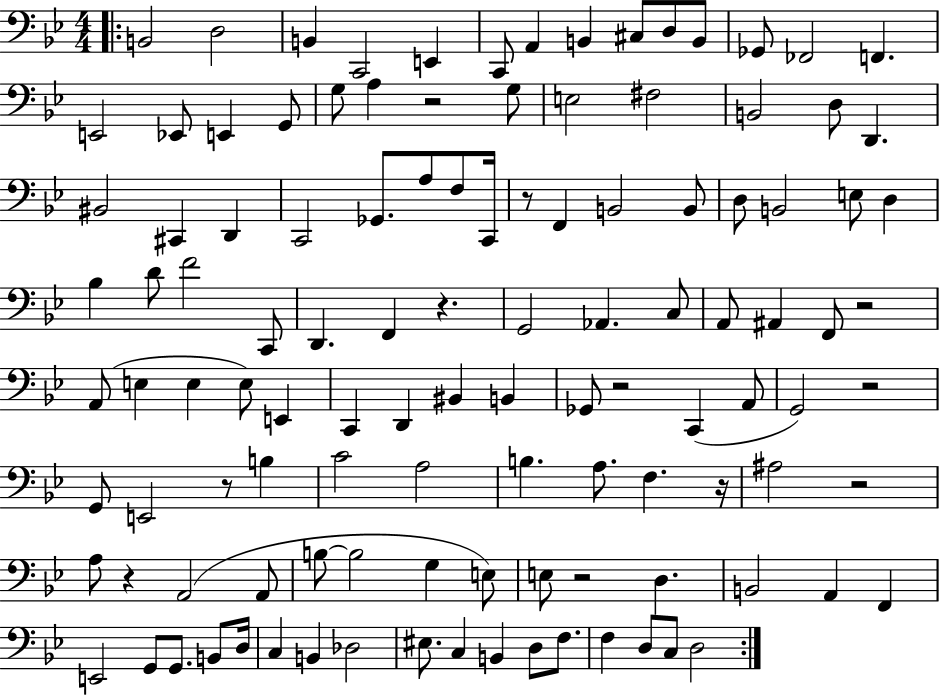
B2/h D3/h B2/q C2/h E2/q C2/e A2/q B2/q C#3/e D3/e B2/e Gb2/e Fb2/h F2/q. E2/h Eb2/e E2/q G2/e G3/e A3/q R/h G3/e E3/h F#3/h B2/h D3/e D2/q. B#2/h C#2/q D2/q C2/h Gb2/e. A3/e F3/e C2/s R/e F2/q B2/h B2/e D3/e B2/h E3/e D3/q Bb3/q D4/e F4/h C2/e D2/q. F2/q R/q. G2/h Ab2/q. C3/e A2/e A#2/q F2/e R/h A2/e E3/q E3/q E3/e E2/q C2/q D2/q B#2/q B2/q Gb2/e R/h C2/q A2/e G2/h R/h G2/e E2/h R/e B3/q C4/h A3/h B3/q. A3/e. F3/q. R/s A#3/h R/h A3/e R/q A2/h A2/e B3/e B3/h G3/q E3/e E3/e R/h D3/q. B2/h A2/q F2/q E2/h G2/e G2/e. B2/e D3/s C3/q B2/q Db3/h E#3/e. C3/q B2/q D3/e F3/e. F3/q D3/e C3/e D3/h